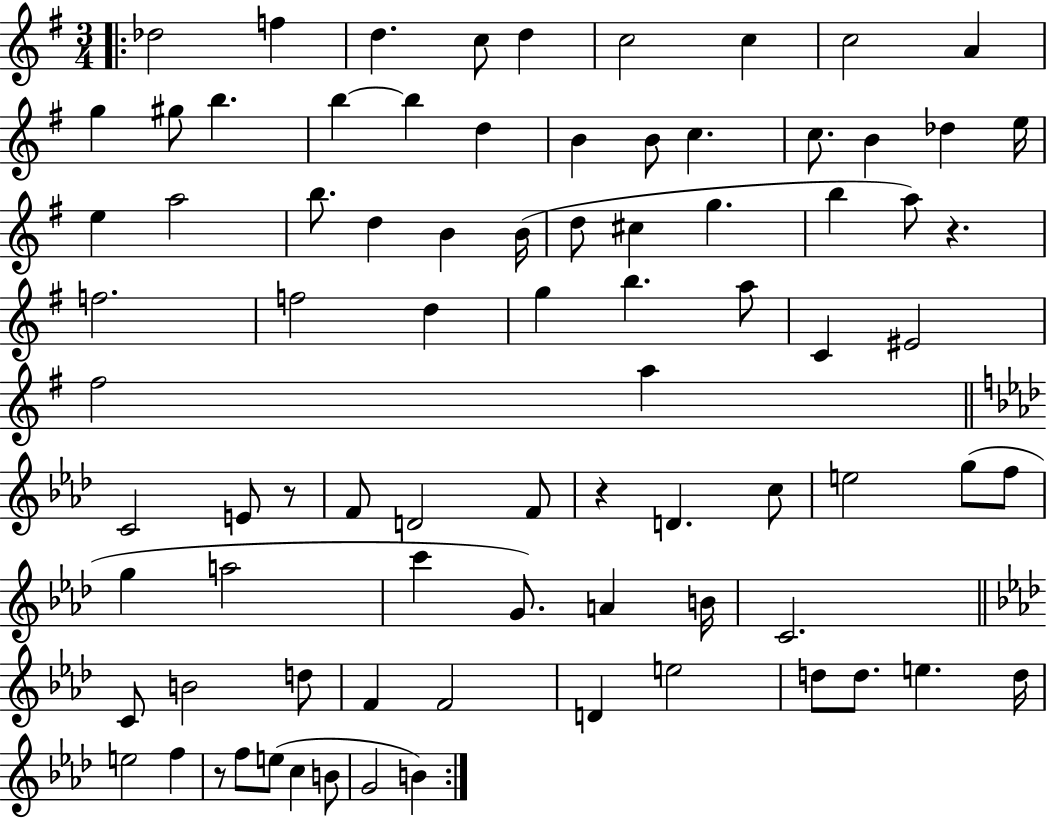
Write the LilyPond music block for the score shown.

{
  \clef treble
  \numericTimeSignature
  \time 3/4
  \key g \major
  \repeat volta 2 { \bar ".|:" des''2 f''4 | d''4. c''8 d''4 | c''2 c''4 | c''2 a'4 | \break g''4 gis''8 b''4. | b''4~ b''4 d''4 | b'4 b'8 c''4. | c''8. b'4 des''4 e''16 | \break e''4 a''2 | b''8. d''4 b'4 b'16( | d''8 cis''4 g''4. | b''4 a''8) r4. | \break f''2. | f''2 d''4 | g''4 b''4. a''8 | c'4 eis'2 | \break fis''2 a''4 | \bar "||" \break \key aes \major c'2 e'8 r8 | f'8 d'2 f'8 | r4 d'4. c''8 | e''2 g''8( f''8 | \break g''4 a''2 | c'''4 g'8.) a'4 b'16 | c'2. | \bar "||" \break \key f \minor c'8 b'2 d''8 | f'4 f'2 | d'4 e''2 | d''8 d''8. e''4. d''16 | \break e''2 f''4 | r8 f''8 e''8( c''4 b'8 | g'2 b'4) | }
}